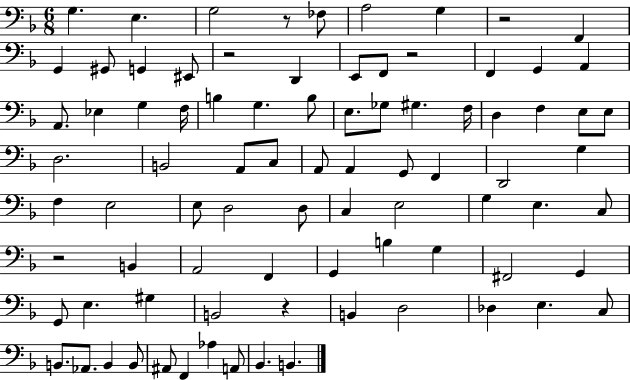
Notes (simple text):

G3/q. E3/q. G3/h R/e Fb3/e A3/h G3/q R/h F2/q G2/q G#2/e G2/q E#2/e R/h D2/q E2/e F2/e R/h F2/q G2/q A2/q A2/e. Eb3/q G3/q F3/s B3/q G3/q. B3/e E3/e. Gb3/e G#3/q. F3/s D3/q F3/q E3/e E3/e D3/h. B2/h A2/e C3/e A2/e A2/q G2/e F2/q D2/h G3/q F3/q E3/h E3/e D3/h D3/e C3/q E3/h G3/q E3/q. C3/e R/h B2/q A2/h F2/q G2/q B3/q G3/q F#2/h G2/q G2/e E3/q. G#3/q B2/h R/q B2/q D3/h Db3/q E3/q. C3/e B2/e. Ab2/e. B2/q B2/e A#2/e F2/q Ab3/q A2/e Bb2/q. B2/q.